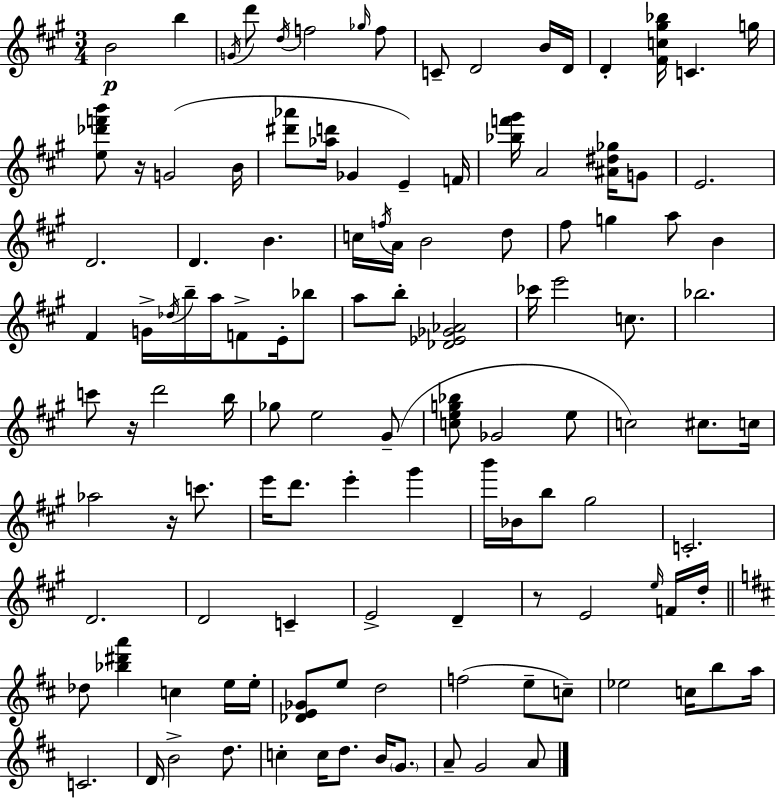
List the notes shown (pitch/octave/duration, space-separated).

B4/h B5/q {G4/s} D6/e {D5/s} F5/h {Gb5/s} F5/e C4/e D4/h B4/s D4/s D4/q [F#4,C5,G#5,Bb5]/s C4/q. G5/s [E5,Db6,F6,B6]/e R/s G4/h B4/s [D#6,Ab6]/e [Ab5,D6]/s Gb4/q E4/q F4/s [Bb5,F6,G#6]/s A4/h [A#4,D#5,Gb5]/s G4/e E4/h. D4/h. D4/q. B4/q. C5/s {F5/s} A4/s B4/h D5/e F#5/e G5/q A5/e B4/q F#4/q G4/s {Db5/s} B5/s A5/s F4/e E4/s Bb5/e A5/e B5/e [Db4,Eb4,Gb4,Ab4]/h Cb6/s E6/h C5/e. Bb5/h. C6/e R/s D6/h B5/s Gb5/e E5/h G#4/e [C5,E5,G5,Bb5]/e Gb4/h E5/e C5/h C#5/e. C5/s Ab5/h R/s C6/e. E6/s D6/e. E6/q G#6/q B6/s Bb4/s B5/e G#5/h C4/h. D4/h. D4/h C4/q E4/h D4/q R/e E4/h {E5/s} F4/s D5/s Db5/e [Bb5,D#6,A6]/q C5/q E5/s E5/s [Db4,E4,Gb4]/e E5/e D5/h F5/h E5/e C5/e Eb5/h C5/s B5/e A5/s C4/h. D4/s B4/h D5/e. C5/q C5/s D5/e. B4/s G4/e. A4/e G4/h A4/e